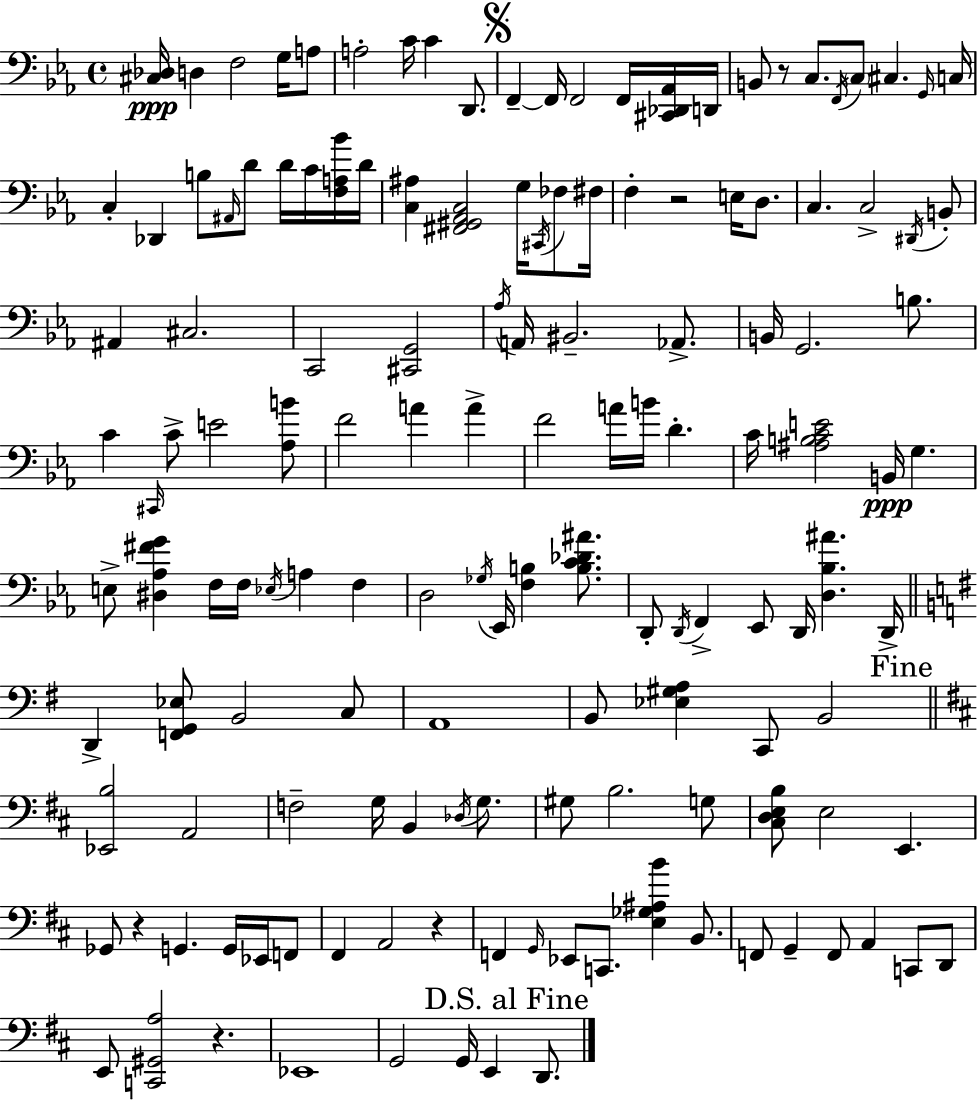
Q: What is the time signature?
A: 4/4